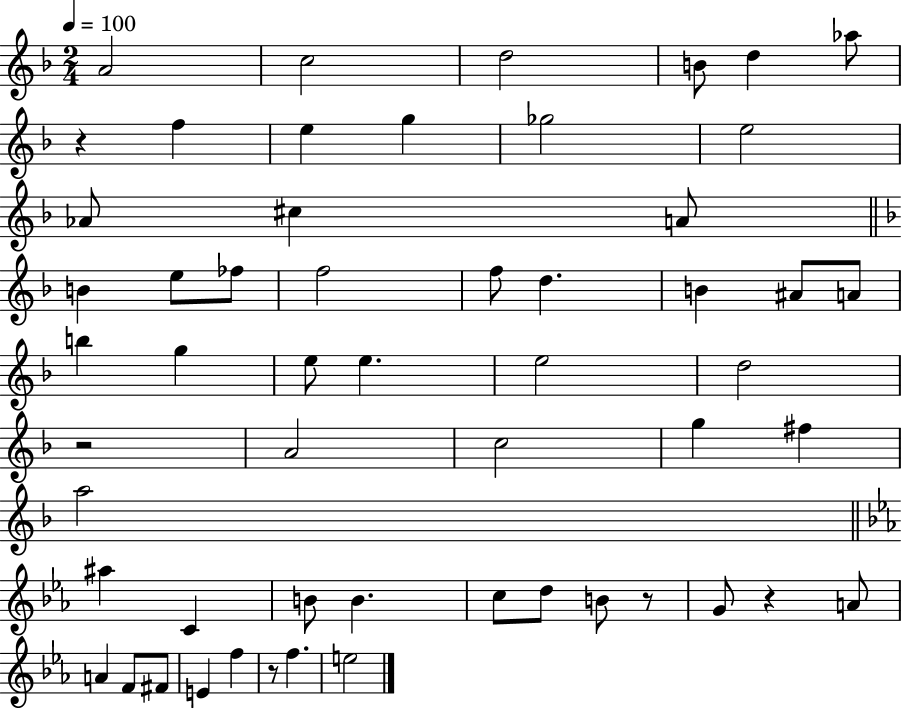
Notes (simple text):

A4/h C5/h D5/h B4/e D5/q Ab5/e R/q F5/q E5/q G5/q Gb5/h E5/h Ab4/e C#5/q A4/e B4/q E5/e Fb5/e F5/h F5/e D5/q. B4/q A#4/e A4/e B5/q G5/q E5/e E5/q. E5/h D5/h R/h A4/h C5/h G5/q F#5/q A5/h A#5/q C4/q B4/e B4/q. C5/e D5/e B4/e R/e G4/e R/q A4/e A4/q F4/e F#4/e E4/q F5/q R/e F5/q. E5/h